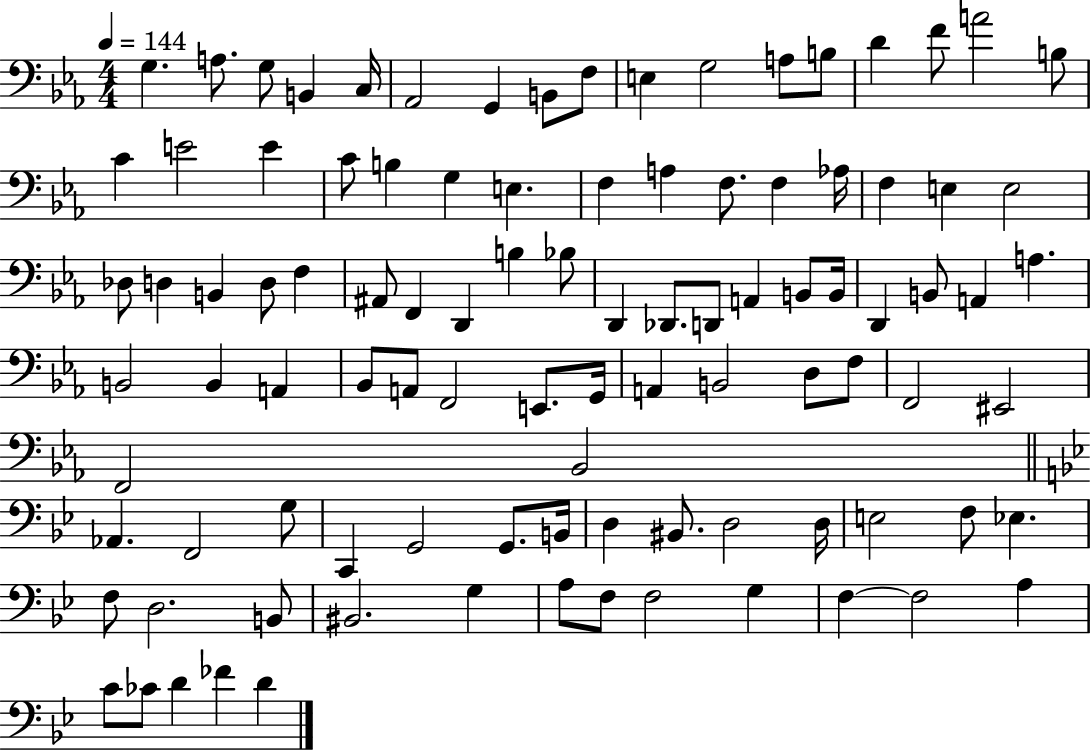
G3/q. A3/e. G3/e B2/q C3/s Ab2/h G2/q B2/e F3/e E3/q G3/h A3/e B3/e D4/q F4/e A4/h B3/e C4/q E4/h E4/q C4/e B3/q G3/q E3/q. F3/q A3/q F3/e. F3/q Ab3/s F3/q E3/q E3/h Db3/e D3/q B2/q D3/e F3/q A#2/e F2/q D2/q B3/q Bb3/e D2/q Db2/e. D2/e A2/q B2/e B2/s D2/q B2/e A2/q A3/q. B2/h B2/q A2/q Bb2/e A2/e F2/h E2/e. G2/s A2/q B2/h D3/e F3/e F2/h E#2/h F2/h Bb2/h Ab2/q. F2/h G3/e C2/q G2/h G2/e. B2/s D3/q B#2/e. D3/h D3/s E3/h F3/e Eb3/q. F3/e D3/h. B2/e B#2/h. G3/q A3/e F3/e F3/h G3/q F3/q F3/h A3/q C4/e Cb4/e D4/q Fb4/q D4/q